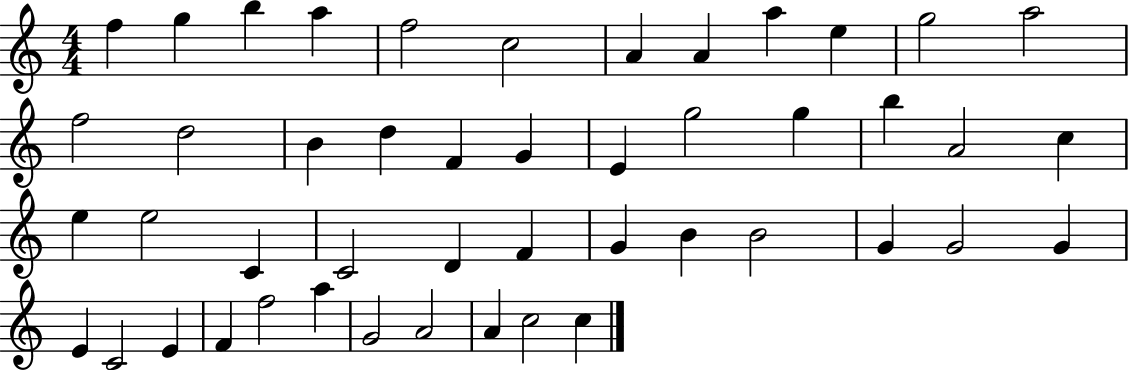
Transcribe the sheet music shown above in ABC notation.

X:1
T:
M:4/4
L:1/8
K:C
f2 g2 b2 a2 | f4 c4 | A2 A2 a2 e2 | g4 a4 |
f4 d4 | B2 d2 F2 G2 | E2 g4 g2 | b2 A4 c2 |
e2 e4 C2 | C4 D2 F2 | G2 B2 B4 | G2 G4 G2 |
E2 C4 E2 | F2 f4 a2 | G4 A4 | A2 c4 c2 |]